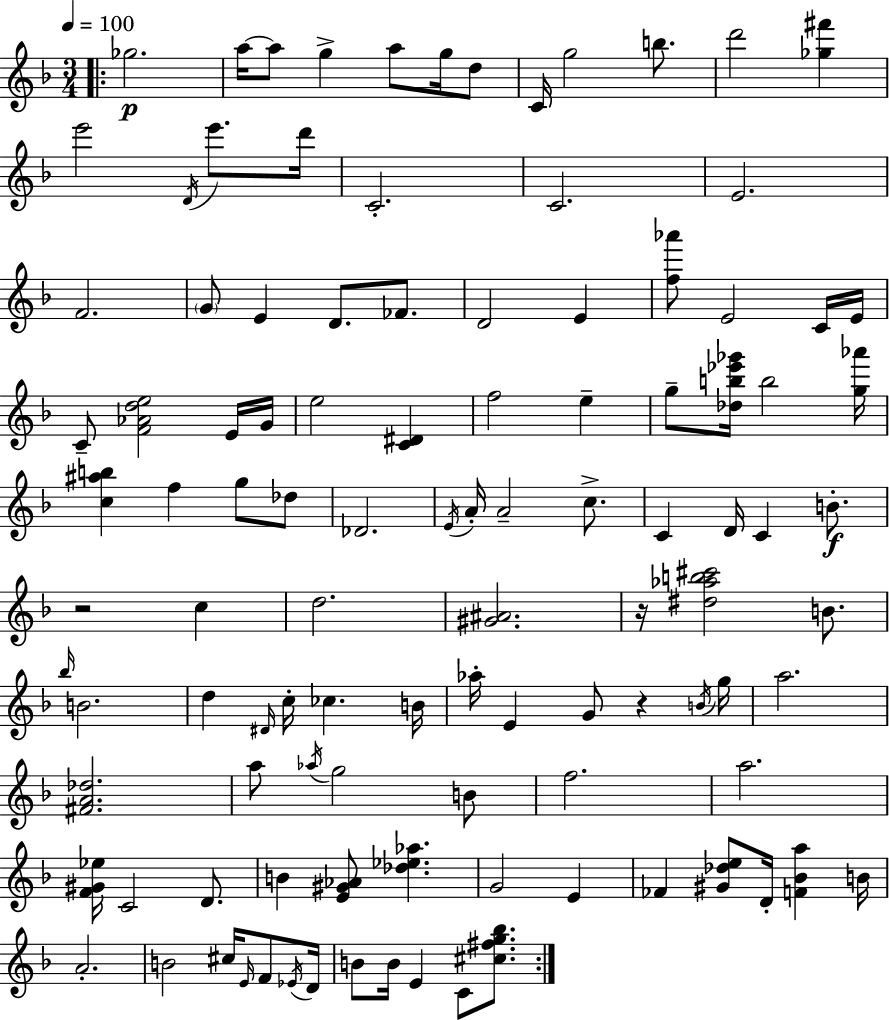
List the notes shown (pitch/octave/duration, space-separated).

Gb5/h. A5/s A5/e G5/q A5/e G5/s D5/e C4/s G5/h B5/e. D6/h [Gb5,F#6]/q E6/h {D4/s} E6/e. D6/s C4/h. C4/h. E4/h. F4/h. G4/e E4/q D4/e. Fb4/e. D4/h E4/q [F5,Ab6]/e E4/h C4/s E4/s C4/e [F4,Ab4,D5,E5]/h E4/s G4/s E5/h [C4,D#4]/q F5/h E5/q G5/e [Db5,B5,Eb6,Gb6]/s B5/h [G5,Ab6]/s [C5,A#5,B5]/q F5/q G5/e Db5/e Db4/h. {E4/s} A4/s A4/h C5/e. C4/q D4/s C4/q B4/e. R/h C5/q D5/h. [G#4,A#4]/h. R/s [D#5,Ab5,B5,C#6]/h B4/e. {Bb5/s} B4/h. D5/q {D#4/s} C5/s Cb5/q. B4/s Ab5/s E4/q G4/e R/q {B4/s} G5/s A5/h. [F#4,A4,Db5]/h. A5/e {Ab5/s} G5/h B4/e F5/h. A5/h. [F4,G#4,Eb5]/s C4/h D4/e. B4/q [E4,G#4,Ab4]/e [Db5,Eb5,Ab5]/q. G4/h E4/q Fb4/q [G#4,Db5,E5]/e D4/s [F4,Bb4,A5]/q B4/s A4/h. B4/h C#5/s {E4/s} F4/e {Eb4/s} D4/s B4/e B4/s E4/q C4/e [C#5,F#5,G5,Bb5]/e.